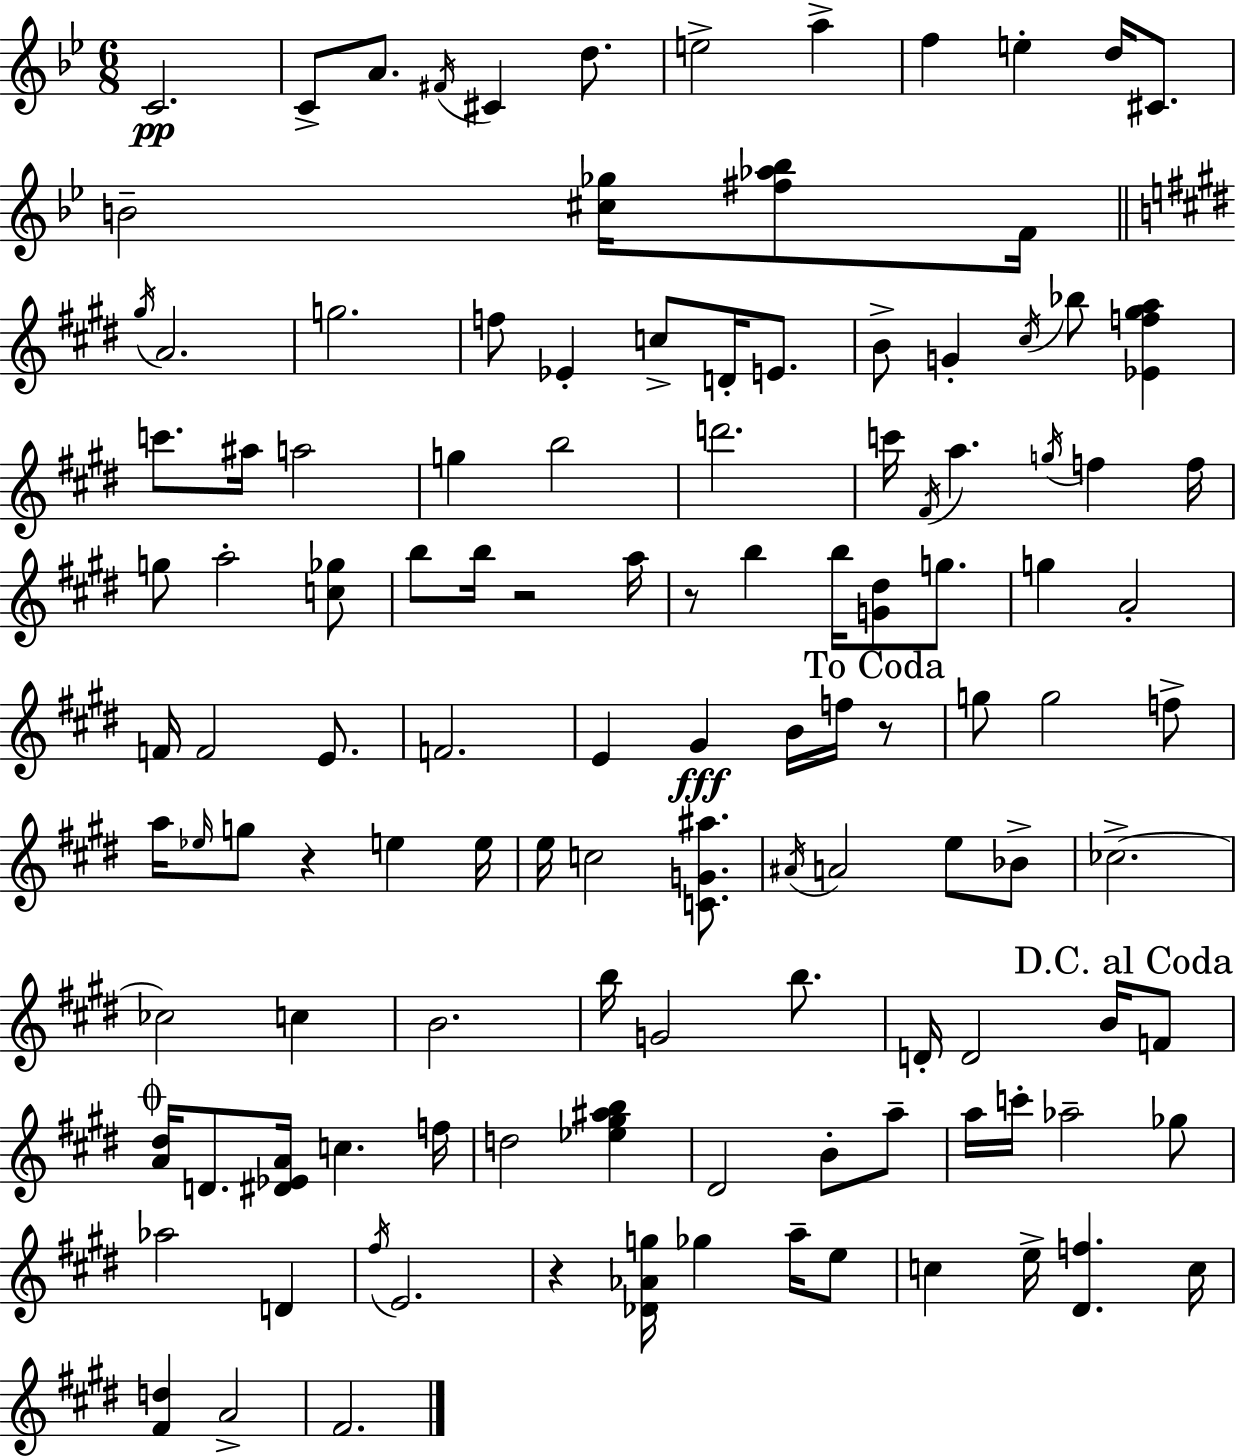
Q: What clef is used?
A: treble